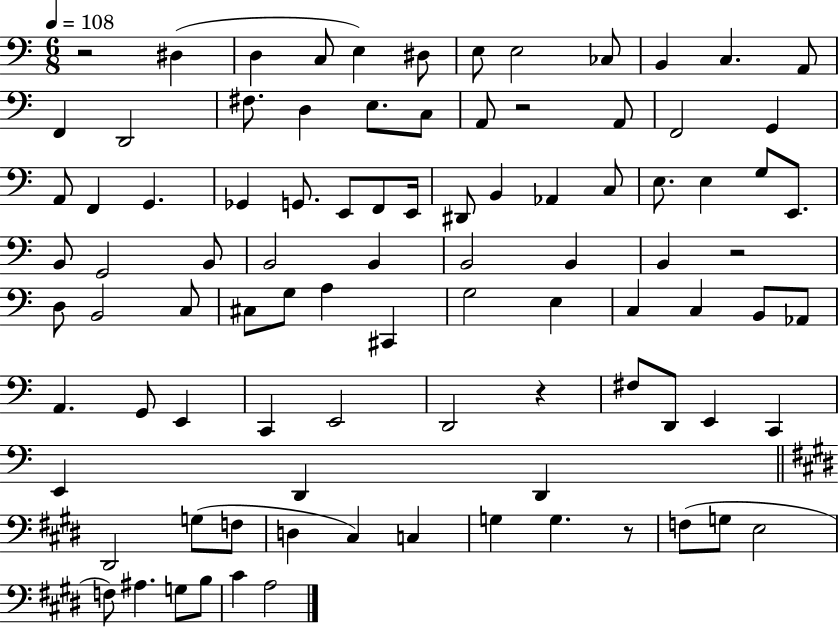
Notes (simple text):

R/h D#3/q D3/q C3/e E3/q D#3/e E3/e E3/h Cb3/e B2/q C3/q. A2/e F2/q D2/h F#3/e. D3/q E3/e. C3/e A2/e R/h A2/e F2/h G2/q A2/e F2/q G2/q. Gb2/q G2/e. E2/e F2/e E2/s D#2/e B2/q Ab2/q C3/e E3/e. E3/q G3/e E2/e. B2/e G2/h B2/e B2/h B2/q B2/h B2/q B2/q R/h D3/e B2/h C3/e C#3/e G3/e A3/q C#2/q G3/h E3/q C3/q C3/q B2/e Ab2/e A2/q. G2/e E2/q C2/q E2/h D2/h R/q F#3/e D2/e E2/q C2/q E2/q D2/q D2/q D#2/h G3/e F3/e D3/q C#3/q C3/q G3/q G3/q. R/e F3/e G3/e E3/h F3/e A#3/q. G3/e B3/e C#4/q A3/h